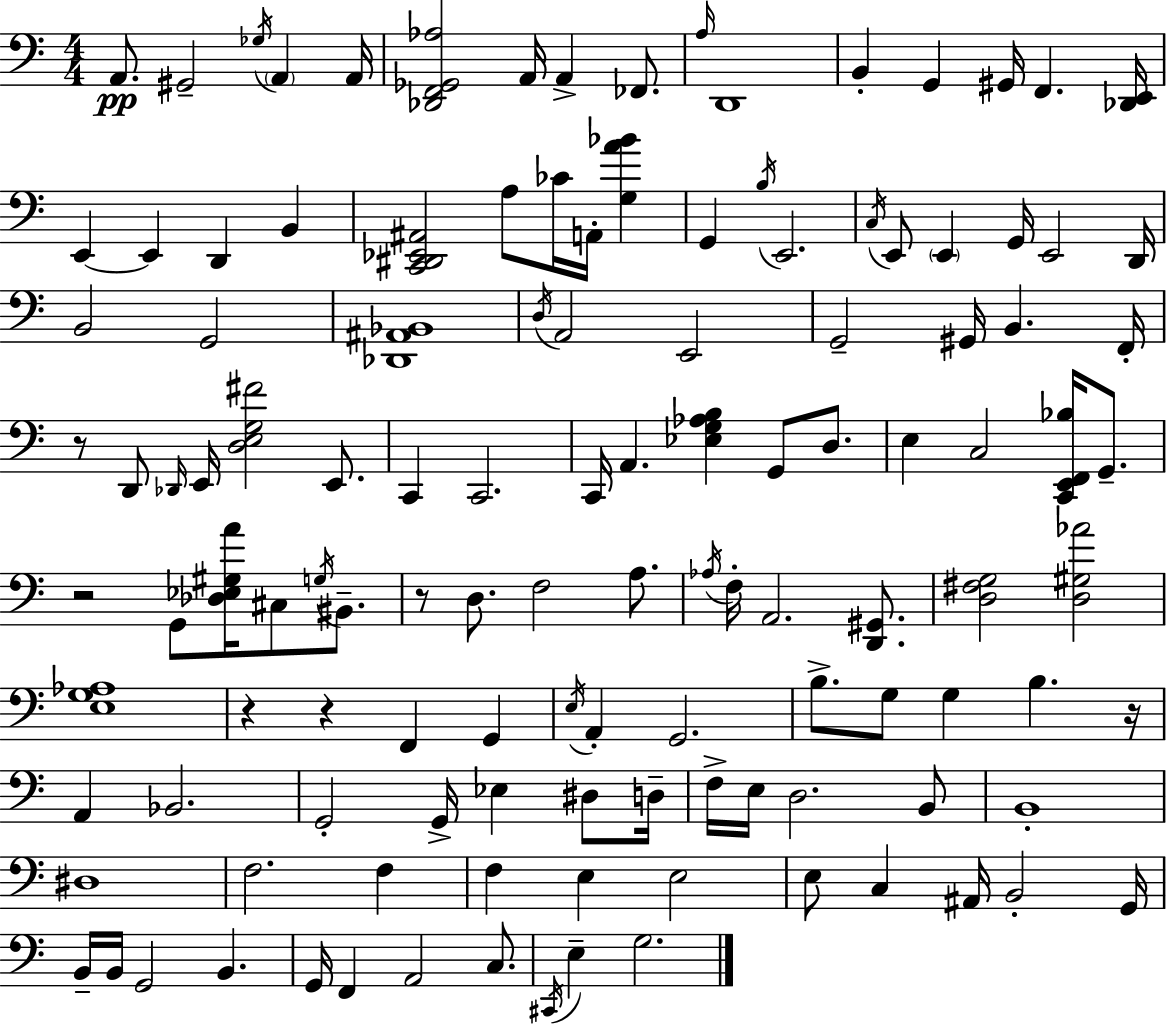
A2/e. G#2/h {Gb3/s} A2/q A2/s [Db2,F2,Gb2,Ab3]/h A2/s A2/q Fb2/e. {A3/s} D2/w B2/q G2/q G#2/s F2/q. [Db2,E2]/s E2/q E2/q D2/q B2/q [C2,D#2,Eb2,A#2]/h A3/e Cb4/s A2/s [G3,A4,Bb4]/q G2/q {B3/s} E2/h. {C3/s} E2/e E2/q G2/s E2/h D2/s B2/h G2/h [Db2,A#2,Bb2]/w {D3/s} A2/h E2/h G2/h G#2/s B2/q. F2/s R/e D2/e {Db2/s} E2/s [D3,E3,G3,F#4]/h E2/e. C2/q C2/h. C2/s A2/q. [Eb3,G3,Ab3,B3]/q G2/e D3/e. E3/q C3/h [C2,E2,F2,Bb3]/s G2/e. R/h G2/e [Db3,Eb3,G#3,A4]/s C#3/e {G3/s} B#2/e. R/e D3/e. F3/h A3/e. {Ab3/s} F3/s A2/h. [D2,G#2]/e. [D3,F#3,G3]/h [D3,G#3,Ab4]/h [E3,G3,Ab3]/w R/q R/q F2/q G2/q {E3/s} A2/q G2/h. B3/e. G3/e G3/q B3/q. R/s A2/q Bb2/h. G2/h G2/s Eb3/q D#3/e D3/s F3/s E3/s D3/h. B2/e B2/w D#3/w F3/h. F3/q F3/q E3/q E3/h E3/e C3/q A#2/s B2/h G2/s B2/s B2/s G2/h B2/q. G2/s F2/q A2/h C3/e. {C#2/s} E3/q G3/h.